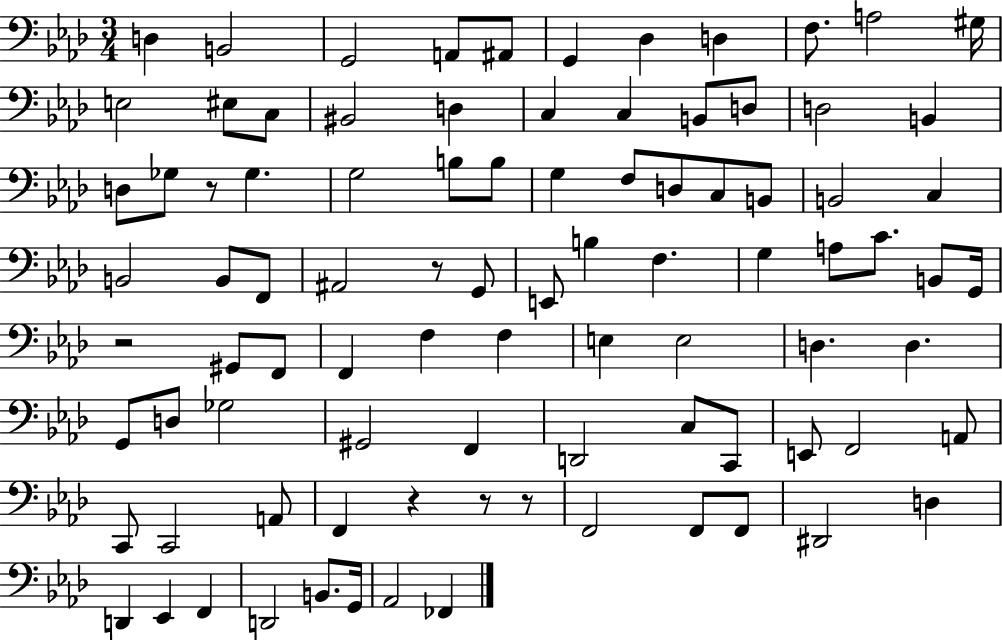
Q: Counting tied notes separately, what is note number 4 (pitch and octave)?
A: A2